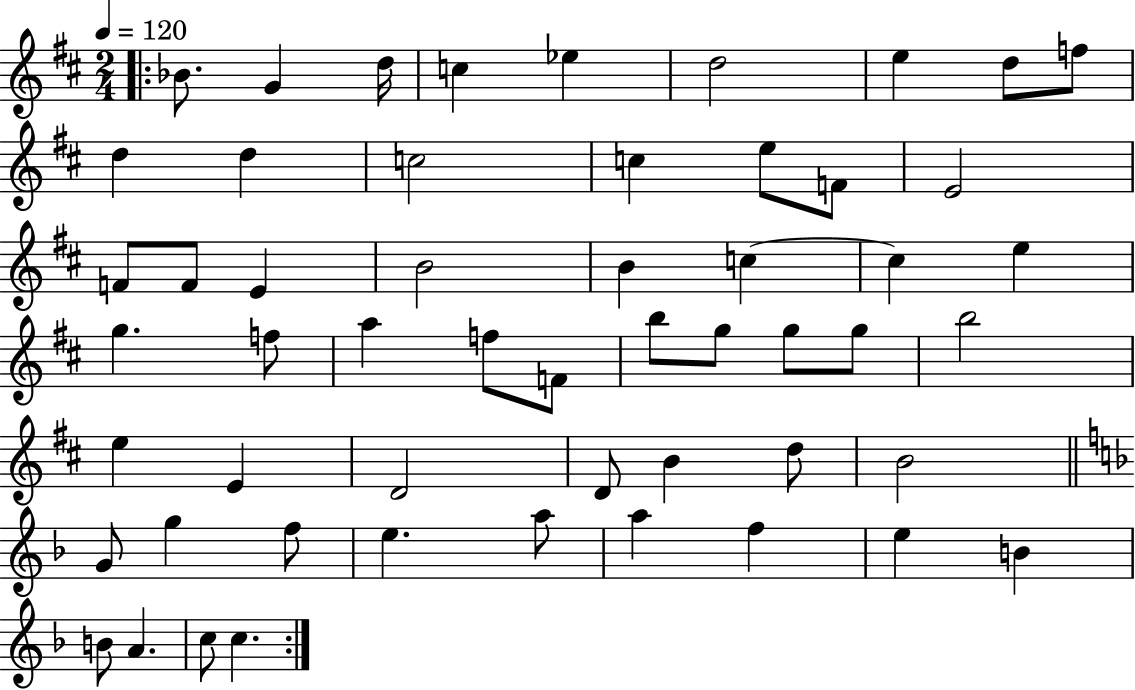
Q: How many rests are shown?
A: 0